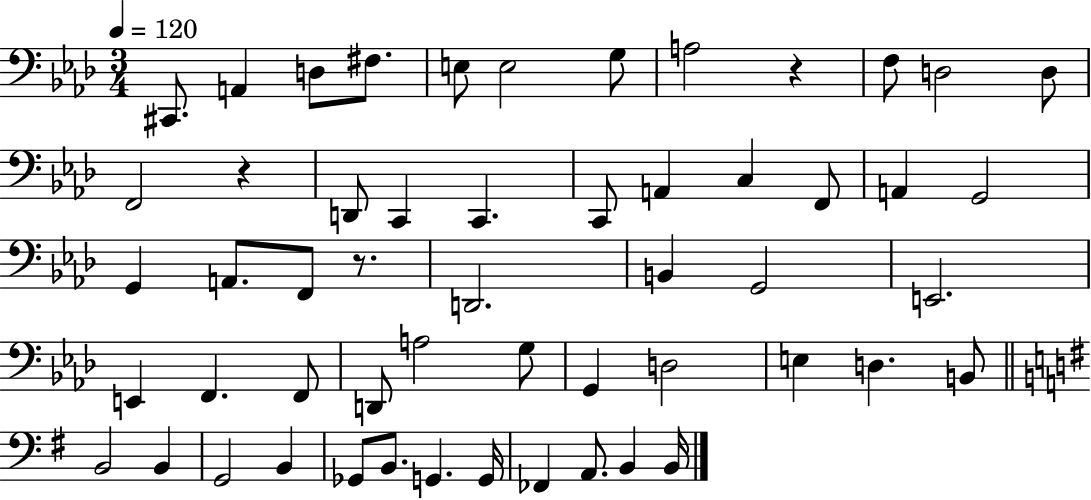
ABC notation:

X:1
T:
M:3/4
L:1/8
Q:1/4=120
K:Ab clef=bass
^C,,3/2 =A,,2 =D, ^F,3/2 | =E, =E,4 G, | =A,4 z2 | F, =D,4 =D, |
F,,4 z2 | =D,, C,,2 C,,3 | C,, =A,,2 C,2 F,, | =A,,2 G,,4 |
G,,2 =A,,3/2 F,, z3/2 | =D,,6 | =B,,2 G,,4 | =E,,6 |
=E,,2 F,,3 F,, | =D,, =A,4 G, | G,,2 =D,4 | =E,2 =D,3 =B,, ||
K:G clef=bass
B,,4 B,,2 | G,,4 B,,2 | _G,, B,,3/2 =G,,3 =G,,/2 | _F,,2 A,,3/2 B,,2 B,,/2 |]